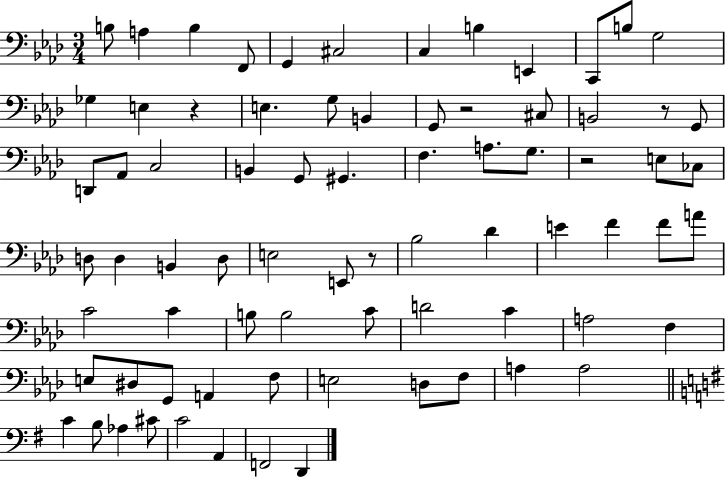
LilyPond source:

{
  \clef bass
  \numericTimeSignature
  \time 3/4
  \key aes \major
  b8 a4 b4 f,8 | g,4 cis2 | c4 b4 e,4 | c,8 b8 g2 | \break ges4 e4 r4 | e4. g8 b,4 | g,8 r2 cis8 | b,2 r8 g,8 | \break d,8 aes,8 c2 | b,4 g,8 gis,4. | f4. a8. g8. | r2 e8 ces8 | \break d8 d4 b,4 d8 | e2 e,8 r8 | bes2 des'4 | e'4 f'4 f'8 a'8 | \break c'2 c'4 | b8 b2 c'8 | d'2 c'4 | a2 f4 | \break e8 dis8 g,8 a,4 f8 | e2 d8 f8 | a4 a2 | \bar "||" \break \key g \major c'4 b8 aes4 cis'8 | c'2 a,4 | f,2 d,4 | \bar "|."
}